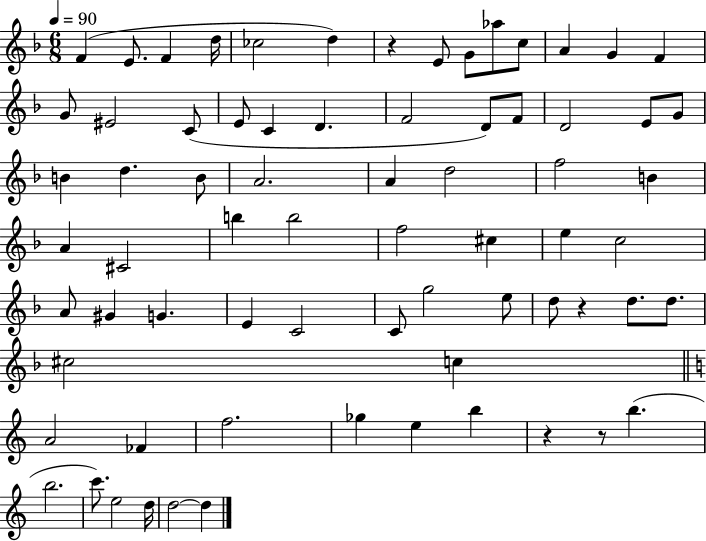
X:1
T:
M:6/8
L:1/8
Q:1/4=90
K:F
(F2 E3/2 F2 d/2 | _c4 d2) | z2 E G _a c | A2 G2 F2 |
G ^E4 (C | E C2 D3 | F4 D) F | D4 E G |
=B2 d3 =B | A6 | A2 d4 | f4 =B2 |
A2 ^C4 | =b2 =b4 | f4 ^c2 | e2 c4 |
A ^G2 =G3 | E2 C4 | C g4 e | d z2 d3/2 d3/2 |
^c4 =c2 ||
K:C
A4 _F2 | f6 | _g2 e2 b2 | z2 z (b3 |
b6 | c'3/2) e4 d/2 | d4- d2 |]